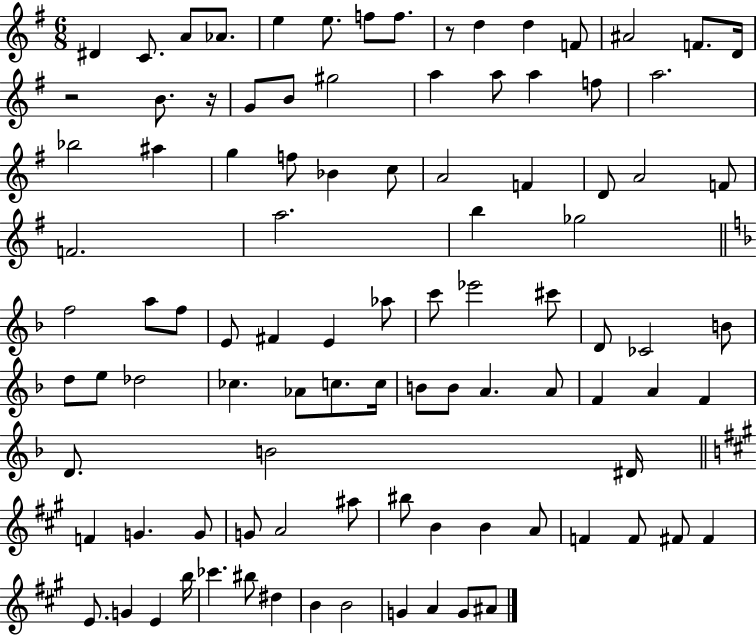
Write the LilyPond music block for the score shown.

{
  \clef treble
  \numericTimeSignature
  \time 6/8
  \key g \major
  dis'4 c'8. a'8 aes'8. | e''4 e''8. f''8 f''8. | r8 d''4 d''4 f'8 | ais'2 f'8. d'16 | \break r2 b'8. r16 | g'8 b'8 gis''2 | a''4 a''8 a''4 f''8 | a''2. | \break bes''2 ais''4 | g''4 f''8 bes'4 c''8 | a'2 f'4 | d'8 a'2 f'8 | \break f'2. | a''2. | b''4 ges''2 | \bar "||" \break \key f \major f''2 a''8 f''8 | e'8 fis'4 e'4 aes''8 | c'''8 ees'''2 cis'''8 | d'8 ces'2 b'8 | \break d''8 e''8 des''2 | ces''4. aes'8 c''8. c''16 | b'8 b'8 a'4. a'8 | f'4 a'4 f'4 | \break d'8. b'2 dis'16 | \bar "||" \break \key a \major f'4 g'4. g'8 | g'8 a'2 ais''8 | bis''8 b'4 b'4 a'8 | f'4 f'8 fis'8 fis'4 | \break e'8. g'4 e'4 b''16 | ces'''4. bis''8 dis''4 | b'4 b'2 | g'4 a'4 g'8 ais'8 | \break \bar "|."
}